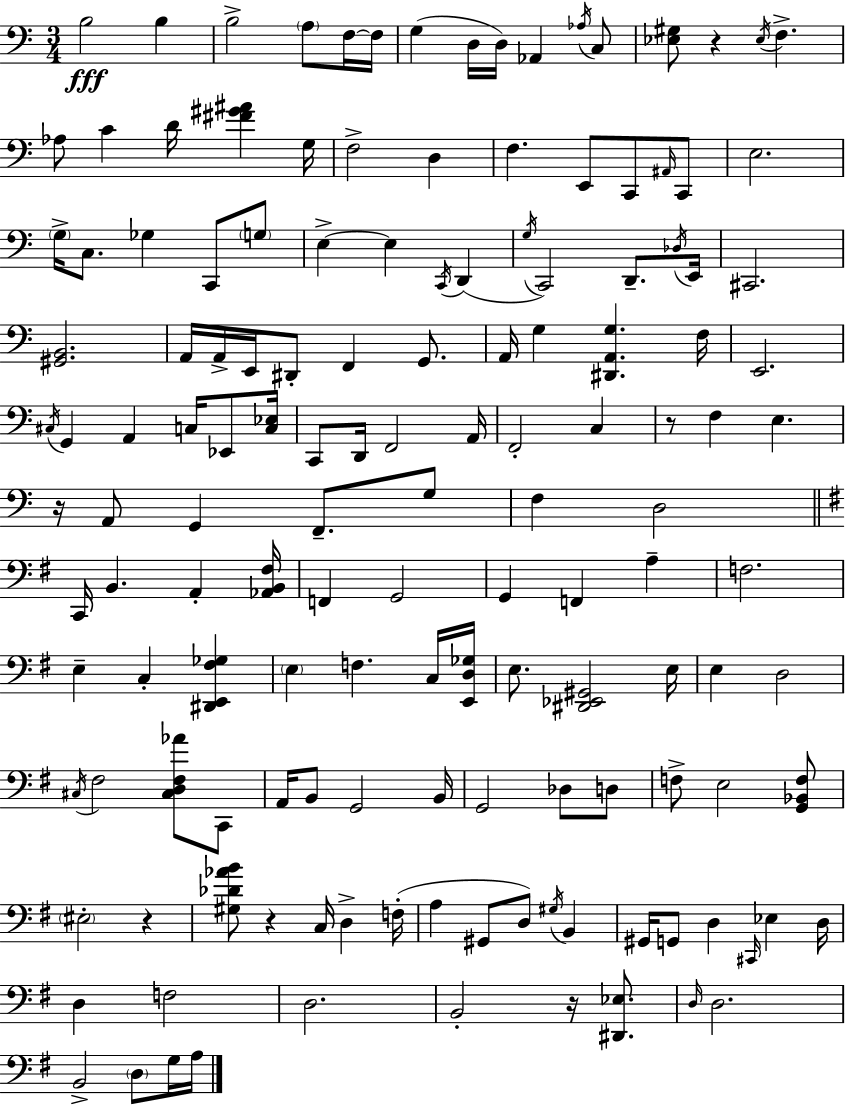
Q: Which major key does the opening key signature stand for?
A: C major